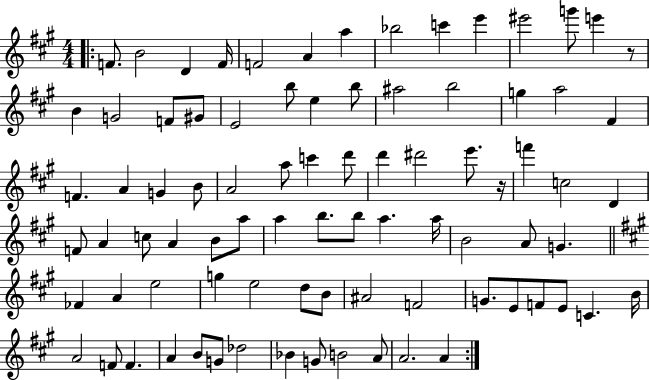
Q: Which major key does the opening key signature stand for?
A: A major